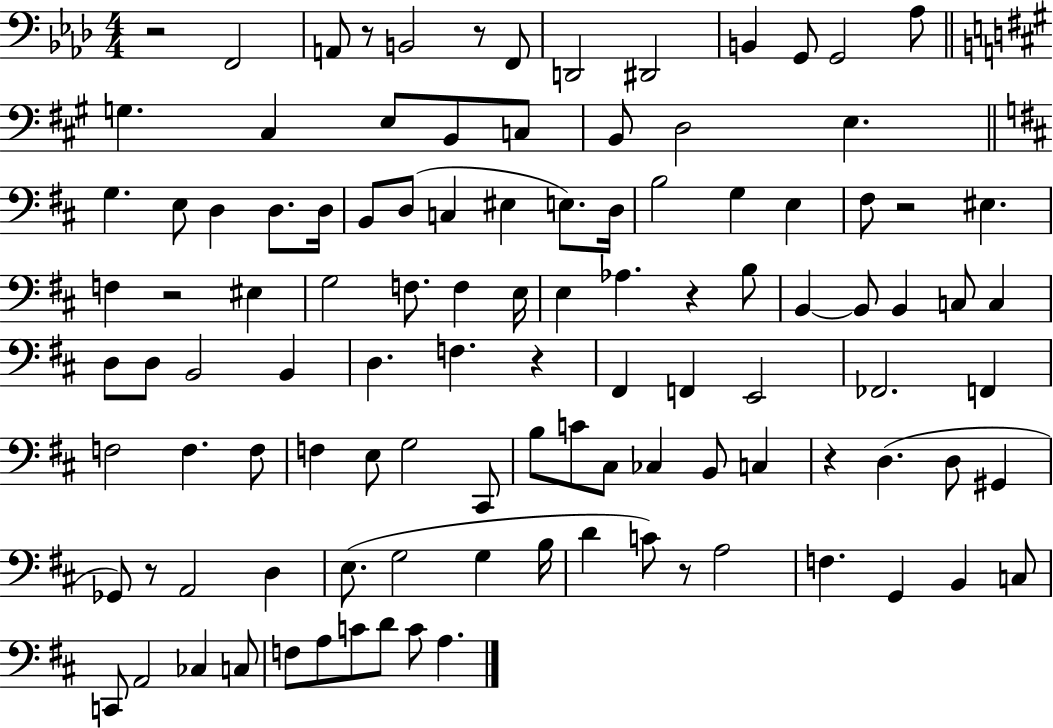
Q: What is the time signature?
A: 4/4